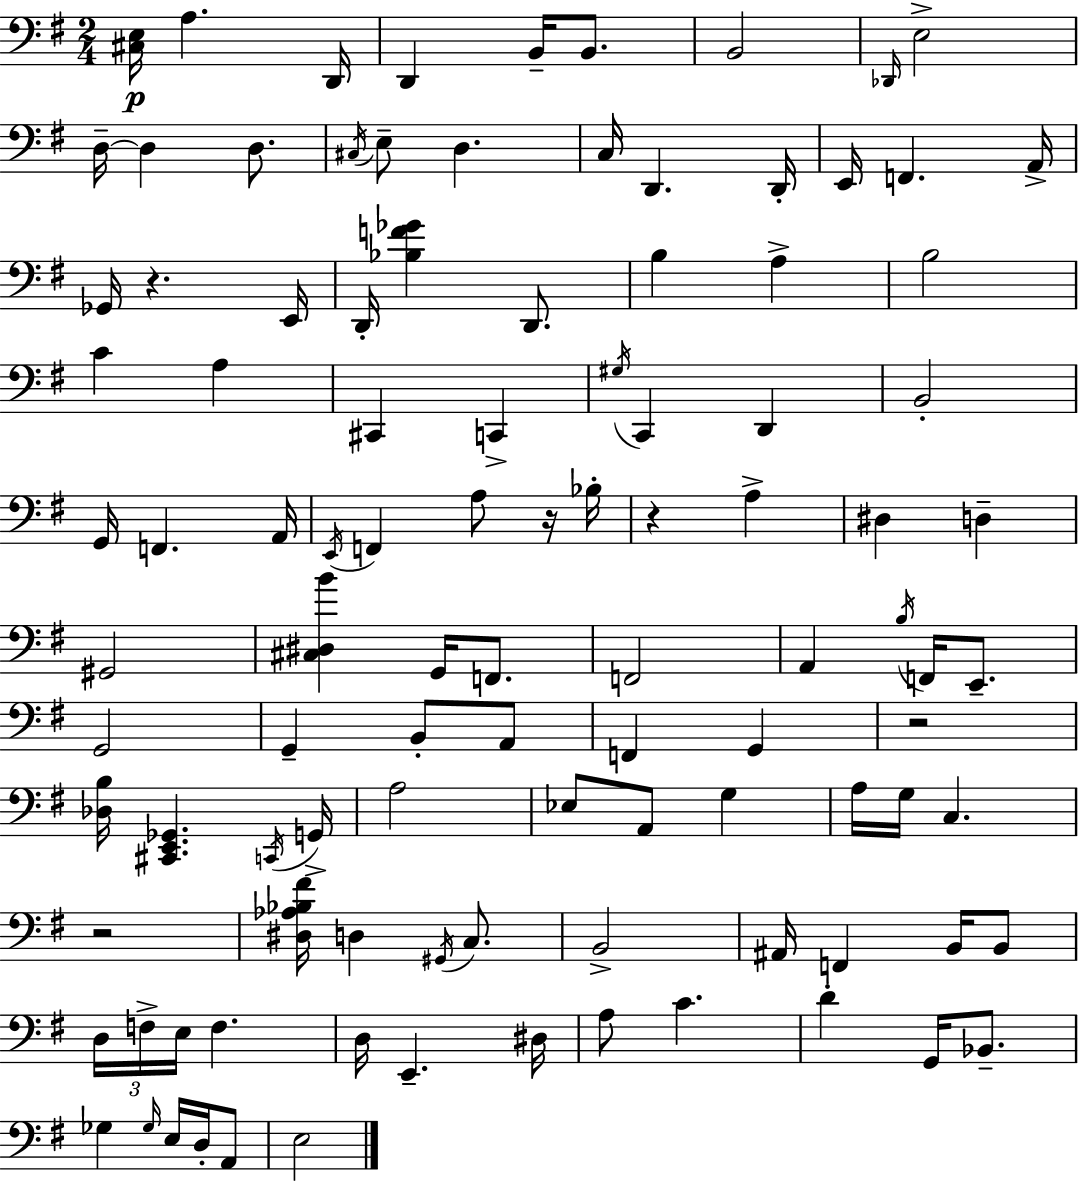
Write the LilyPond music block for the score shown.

{
  \clef bass
  \numericTimeSignature
  \time 2/4
  \key e \minor
  <cis e>16\p a4. d,16 | d,4 b,16-- b,8. | b,2 | \grace { des,16 } e2-> | \break d16--~ d4 d8. | \acciaccatura { cis16 } e8-- d4. | c16 d,4. d,16-. | e,16 f,4. a,16-> | \break ges,16 r4. e,16 | d,16-. <bes f' ges'>4 d,8. | b4 a4-> | b2 | \break c'4 a4 | cis,4 c,4-> | \acciaccatura { gis16 } c,4 d,4 | b,2-. | \break g,16 f,4. a,16 | \acciaccatura { e,16 } f,4 a8 r16 bes16-. | r4 a4-> | dis4 d4-- | \break gis,2 | <cis dis b'>4 g,16 f,8. | f,2 | a,4 \acciaccatura { b16 } f,16 e,8.-- | \break g,2 | g,4-- b,8-. a,8 | f,4 g,4 | r2 | \break <des b>16 <cis, e, ges,>4. \acciaccatura { c,16 } g,16-> | a2 | ees8 a,8 g4 | a16 g16 c4. | \break r2 | <dis aes bes fis'>16 d4 \acciaccatura { gis,16 } c8. | b,2-> | ais,16 f,4 b,16 b,8 | \break \tuplet 3/2 { d16 f16-> e16 } f4. | d16 e,4.-- dis16 | a8 c'4. | d'4-. g,16 bes,8.-- | \break ges4 \grace { ges16 } e16 d16-. a,8 | e2 | \bar "|."
}